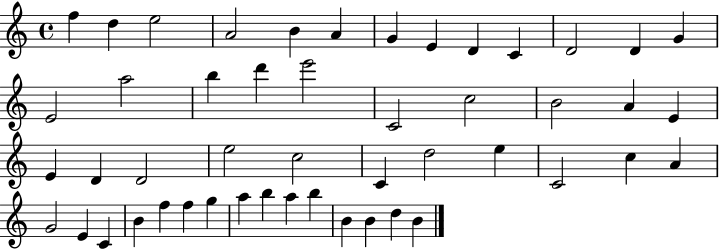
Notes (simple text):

F5/q D5/q E5/h A4/h B4/q A4/q G4/q E4/q D4/q C4/q D4/h D4/q G4/q E4/h A5/h B5/q D6/q E6/h C4/h C5/h B4/h A4/q E4/q E4/q D4/q D4/h E5/h C5/h C4/q D5/h E5/q C4/h C5/q A4/q G4/h E4/q C4/q B4/q F5/q F5/q G5/q A5/q B5/q A5/q B5/q B4/q B4/q D5/q B4/q